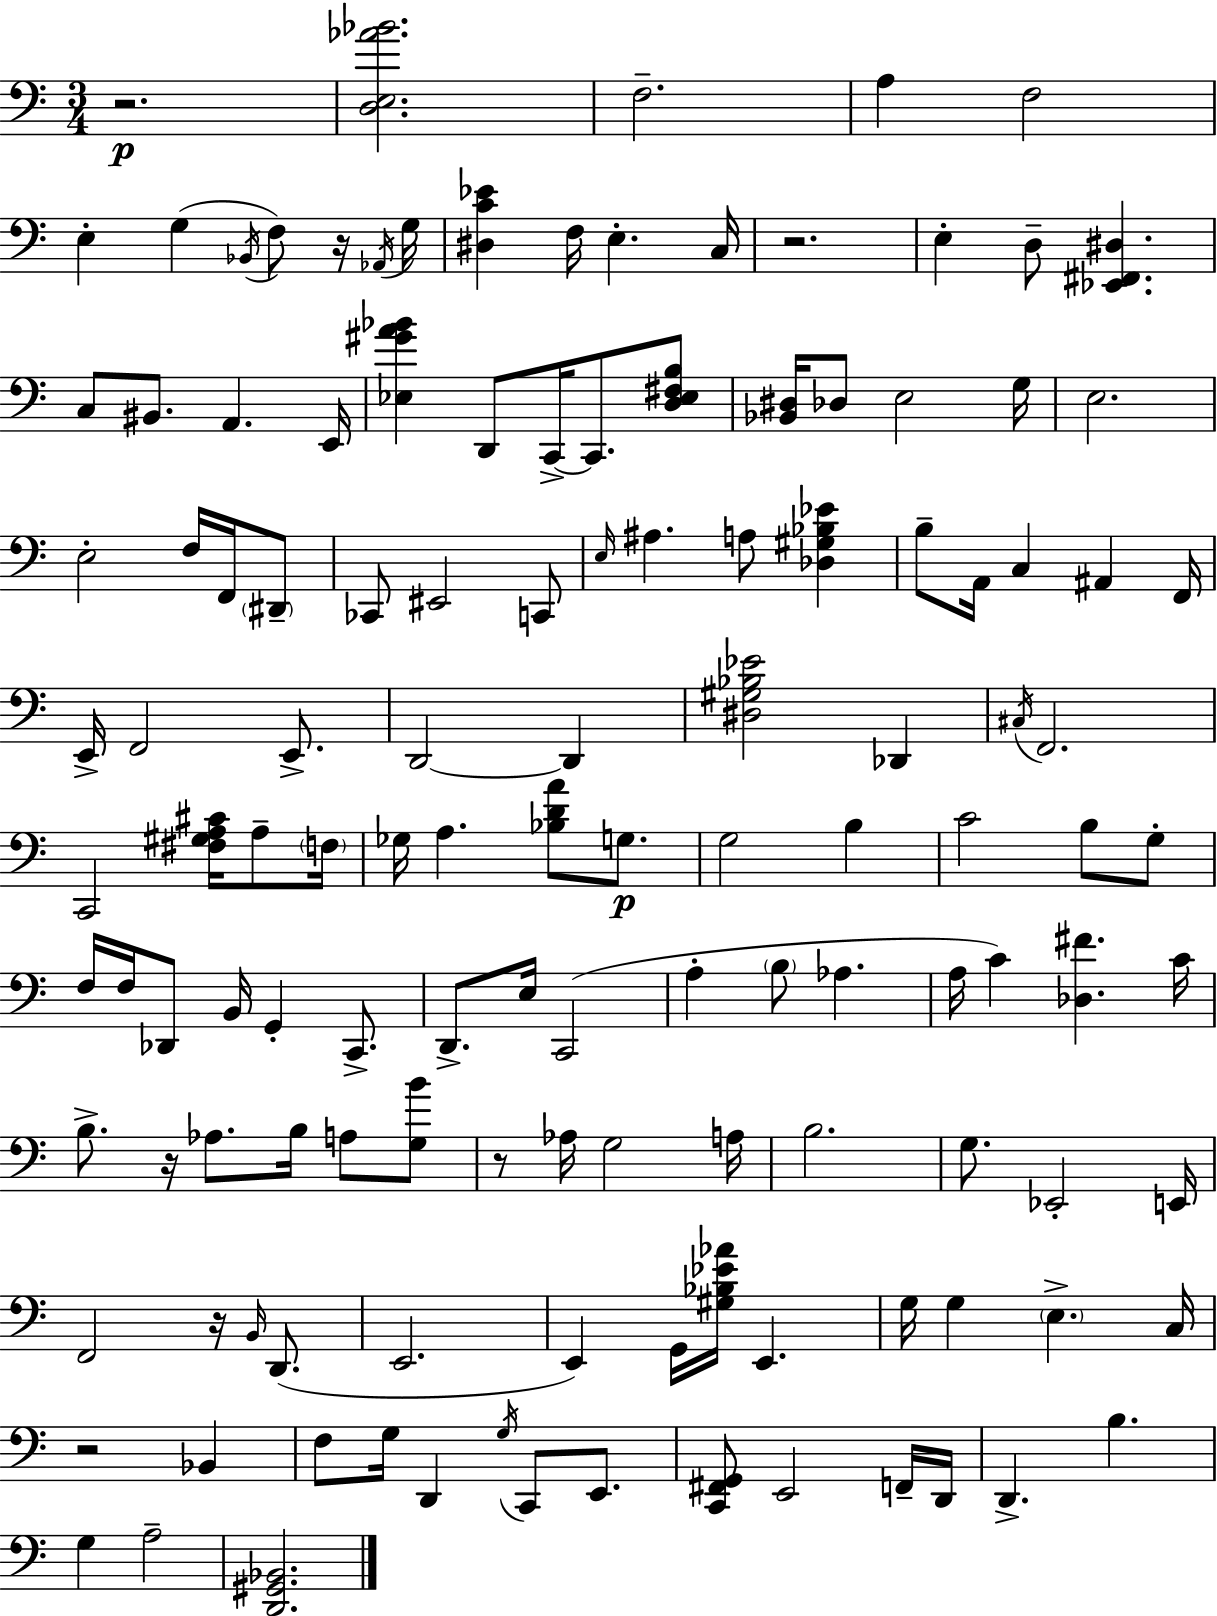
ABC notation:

X:1
T:
M:3/4
L:1/8
K:Am clef=bass
!p!z6 | [D,E,_A_B]6 | !tenuto!F,6 | A,2 F,4 |
.E,2 (G,2 {/_B,,/2} F,) z/2 {/_A,,/2} G,/2 | [^D,C_E]2 F,/2 .=E,3 C,/2 | z6 | .E,2 !tenuto!D, [_E,,^F,,^D,]3 |
C, ^B,,3/2 A,,3 E,,/2 | [_E,^GA_B]2 D,, !accent!C,,/2- C,,3/2 [D,_E,^F,=B,] | [_B,,^D,]/2 _D, E,4 G,/2 | E,6 |
.E,4 F,/2 F,,/2 !tenuto!^D,, | _C,, ^E,,4 =C,, | {E,/2} ^A,3 =A, [_D,^G,_B,_E]2 | !tenuto!B, A,,/2 C,2 ^A,,2 F,,/2 |
!accent!E,,/2 F,,4 !accent!E,,3/2 | D,,4- D,,2 | [^D,^G,_B,_E]4 _D,,2 | {/^C,/2} F,,6 |
C,,4 [^F,^G,A,^C]/2 !tenuto!A, =F,/2 | _G,/2 A,3 [_B,DA] !p!=G,3/2 | G,4 B,2 | C4 B, .G, |
F,/2 F,/2 _D,, B,,/2 .G,,2 !accent!C,,3/2 | !accent!D,,3/2 E,/2 (C,,4 | .A,2 B, _A,3 | A,/2 C2) [_D,^F]3 C/2 |
!accent!B,3/2 z/2 _A,3/2 B,/2 =A, [G,B] | z _A,/2 G,4 =A,/2 | B,6 | G,3/2 ._E,,4 =E,,/2 |
F,,4 z/2 {B,,/2} (D,,3/2 | E,,6 | E,,2) G,,/2 [^G,_B,_E_A]/2 =E,,3 | G,/2 G,2 !accent!E,3 C,/2 |
z4 _B,,2 | F, G,/2 D,,2 {/G,/2} C,, E,,3/2 | [C,,^F,,G,,] E,,4 !tenuto!=F,,/2 D,,/2 | !accent!D,,3 B,3 |
G,2 !tenuto!A,4 | [D,,^G,,_B,,]6 |]